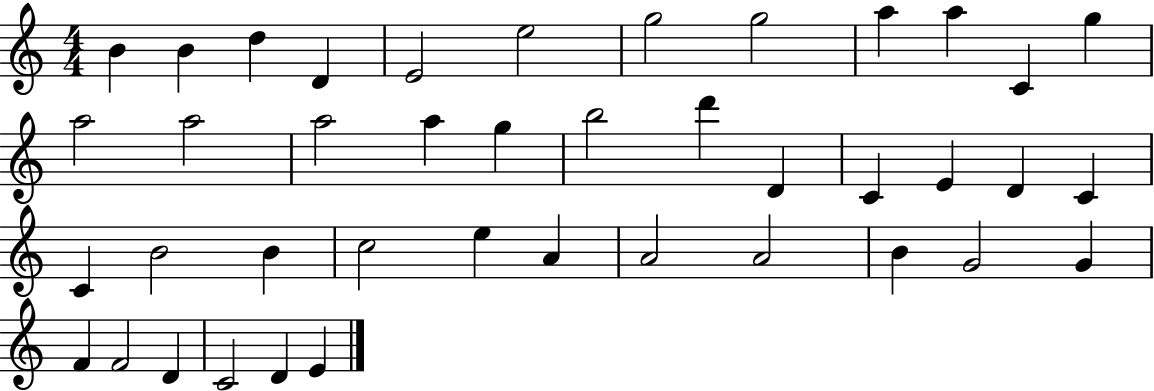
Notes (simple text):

B4/q B4/q D5/q D4/q E4/h E5/h G5/h G5/h A5/q A5/q C4/q G5/q A5/h A5/h A5/h A5/q G5/q B5/h D6/q D4/q C4/q E4/q D4/q C4/q C4/q B4/h B4/q C5/h E5/q A4/q A4/h A4/h B4/q G4/h G4/q F4/q F4/h D4/q C4/h D4/q E4/q